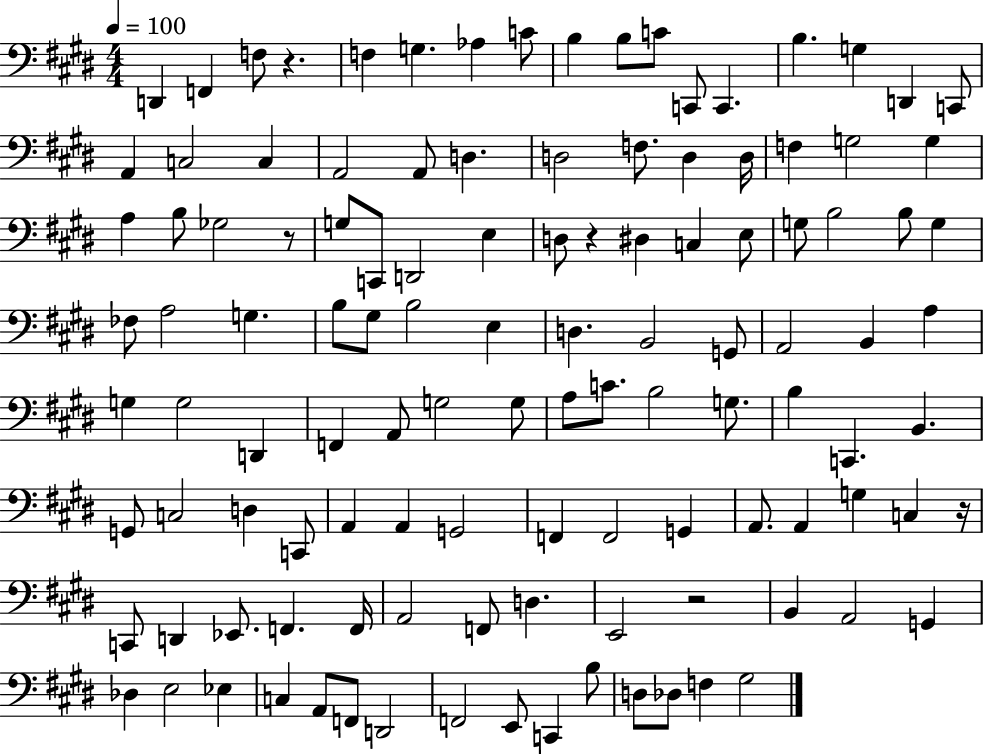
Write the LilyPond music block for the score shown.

{
  \clef bass
  \numericTimeSignature
  \time 4/4
  \key e \major
  \tempo 4 = 100
  d,4 f,4 f8 r4. | f4 g4. aes4 c'8 | b4 b8 c'8 c,8 c,4. | b4. g4 d,4 c,8 | \break a,4 c2 c4 | a,2 a,8 d4. | d2 f8. d4 d16 | f4 g2 g4 | \break a4 b8 ges2 r8 | g8 c,8 d,2 e4 | d8 r4 dis4 c4 e8 | g8 b2 b8 g4 | \break fes8 a2 g4. | b8 gis8 b2 e4 | d4. b,2 g,8 | a,2 b,4 a4 | \break g4 g2 d,4 | f,4 a,8 g2 g8 | a8 c'8. b2 g8. | b4 c,4. b,4. | \break g,8 c2 d4 c,8 | a,4 a,4 g,2 | f,4 f,2 g,4 | a,8. a,4 g4 c4 r16 | \break c,8 d,4 ees,8. f,4. f,16 | a,2 f,8 d4. | e,2 r2 | b,4 a,2 g,4 | \break des4 e2 ees4 | c4 a,8 f,8 d,2 | f,2 e,8 c,4 b8 | d8 des8 f4 gis2 | \break \bar "|."
}